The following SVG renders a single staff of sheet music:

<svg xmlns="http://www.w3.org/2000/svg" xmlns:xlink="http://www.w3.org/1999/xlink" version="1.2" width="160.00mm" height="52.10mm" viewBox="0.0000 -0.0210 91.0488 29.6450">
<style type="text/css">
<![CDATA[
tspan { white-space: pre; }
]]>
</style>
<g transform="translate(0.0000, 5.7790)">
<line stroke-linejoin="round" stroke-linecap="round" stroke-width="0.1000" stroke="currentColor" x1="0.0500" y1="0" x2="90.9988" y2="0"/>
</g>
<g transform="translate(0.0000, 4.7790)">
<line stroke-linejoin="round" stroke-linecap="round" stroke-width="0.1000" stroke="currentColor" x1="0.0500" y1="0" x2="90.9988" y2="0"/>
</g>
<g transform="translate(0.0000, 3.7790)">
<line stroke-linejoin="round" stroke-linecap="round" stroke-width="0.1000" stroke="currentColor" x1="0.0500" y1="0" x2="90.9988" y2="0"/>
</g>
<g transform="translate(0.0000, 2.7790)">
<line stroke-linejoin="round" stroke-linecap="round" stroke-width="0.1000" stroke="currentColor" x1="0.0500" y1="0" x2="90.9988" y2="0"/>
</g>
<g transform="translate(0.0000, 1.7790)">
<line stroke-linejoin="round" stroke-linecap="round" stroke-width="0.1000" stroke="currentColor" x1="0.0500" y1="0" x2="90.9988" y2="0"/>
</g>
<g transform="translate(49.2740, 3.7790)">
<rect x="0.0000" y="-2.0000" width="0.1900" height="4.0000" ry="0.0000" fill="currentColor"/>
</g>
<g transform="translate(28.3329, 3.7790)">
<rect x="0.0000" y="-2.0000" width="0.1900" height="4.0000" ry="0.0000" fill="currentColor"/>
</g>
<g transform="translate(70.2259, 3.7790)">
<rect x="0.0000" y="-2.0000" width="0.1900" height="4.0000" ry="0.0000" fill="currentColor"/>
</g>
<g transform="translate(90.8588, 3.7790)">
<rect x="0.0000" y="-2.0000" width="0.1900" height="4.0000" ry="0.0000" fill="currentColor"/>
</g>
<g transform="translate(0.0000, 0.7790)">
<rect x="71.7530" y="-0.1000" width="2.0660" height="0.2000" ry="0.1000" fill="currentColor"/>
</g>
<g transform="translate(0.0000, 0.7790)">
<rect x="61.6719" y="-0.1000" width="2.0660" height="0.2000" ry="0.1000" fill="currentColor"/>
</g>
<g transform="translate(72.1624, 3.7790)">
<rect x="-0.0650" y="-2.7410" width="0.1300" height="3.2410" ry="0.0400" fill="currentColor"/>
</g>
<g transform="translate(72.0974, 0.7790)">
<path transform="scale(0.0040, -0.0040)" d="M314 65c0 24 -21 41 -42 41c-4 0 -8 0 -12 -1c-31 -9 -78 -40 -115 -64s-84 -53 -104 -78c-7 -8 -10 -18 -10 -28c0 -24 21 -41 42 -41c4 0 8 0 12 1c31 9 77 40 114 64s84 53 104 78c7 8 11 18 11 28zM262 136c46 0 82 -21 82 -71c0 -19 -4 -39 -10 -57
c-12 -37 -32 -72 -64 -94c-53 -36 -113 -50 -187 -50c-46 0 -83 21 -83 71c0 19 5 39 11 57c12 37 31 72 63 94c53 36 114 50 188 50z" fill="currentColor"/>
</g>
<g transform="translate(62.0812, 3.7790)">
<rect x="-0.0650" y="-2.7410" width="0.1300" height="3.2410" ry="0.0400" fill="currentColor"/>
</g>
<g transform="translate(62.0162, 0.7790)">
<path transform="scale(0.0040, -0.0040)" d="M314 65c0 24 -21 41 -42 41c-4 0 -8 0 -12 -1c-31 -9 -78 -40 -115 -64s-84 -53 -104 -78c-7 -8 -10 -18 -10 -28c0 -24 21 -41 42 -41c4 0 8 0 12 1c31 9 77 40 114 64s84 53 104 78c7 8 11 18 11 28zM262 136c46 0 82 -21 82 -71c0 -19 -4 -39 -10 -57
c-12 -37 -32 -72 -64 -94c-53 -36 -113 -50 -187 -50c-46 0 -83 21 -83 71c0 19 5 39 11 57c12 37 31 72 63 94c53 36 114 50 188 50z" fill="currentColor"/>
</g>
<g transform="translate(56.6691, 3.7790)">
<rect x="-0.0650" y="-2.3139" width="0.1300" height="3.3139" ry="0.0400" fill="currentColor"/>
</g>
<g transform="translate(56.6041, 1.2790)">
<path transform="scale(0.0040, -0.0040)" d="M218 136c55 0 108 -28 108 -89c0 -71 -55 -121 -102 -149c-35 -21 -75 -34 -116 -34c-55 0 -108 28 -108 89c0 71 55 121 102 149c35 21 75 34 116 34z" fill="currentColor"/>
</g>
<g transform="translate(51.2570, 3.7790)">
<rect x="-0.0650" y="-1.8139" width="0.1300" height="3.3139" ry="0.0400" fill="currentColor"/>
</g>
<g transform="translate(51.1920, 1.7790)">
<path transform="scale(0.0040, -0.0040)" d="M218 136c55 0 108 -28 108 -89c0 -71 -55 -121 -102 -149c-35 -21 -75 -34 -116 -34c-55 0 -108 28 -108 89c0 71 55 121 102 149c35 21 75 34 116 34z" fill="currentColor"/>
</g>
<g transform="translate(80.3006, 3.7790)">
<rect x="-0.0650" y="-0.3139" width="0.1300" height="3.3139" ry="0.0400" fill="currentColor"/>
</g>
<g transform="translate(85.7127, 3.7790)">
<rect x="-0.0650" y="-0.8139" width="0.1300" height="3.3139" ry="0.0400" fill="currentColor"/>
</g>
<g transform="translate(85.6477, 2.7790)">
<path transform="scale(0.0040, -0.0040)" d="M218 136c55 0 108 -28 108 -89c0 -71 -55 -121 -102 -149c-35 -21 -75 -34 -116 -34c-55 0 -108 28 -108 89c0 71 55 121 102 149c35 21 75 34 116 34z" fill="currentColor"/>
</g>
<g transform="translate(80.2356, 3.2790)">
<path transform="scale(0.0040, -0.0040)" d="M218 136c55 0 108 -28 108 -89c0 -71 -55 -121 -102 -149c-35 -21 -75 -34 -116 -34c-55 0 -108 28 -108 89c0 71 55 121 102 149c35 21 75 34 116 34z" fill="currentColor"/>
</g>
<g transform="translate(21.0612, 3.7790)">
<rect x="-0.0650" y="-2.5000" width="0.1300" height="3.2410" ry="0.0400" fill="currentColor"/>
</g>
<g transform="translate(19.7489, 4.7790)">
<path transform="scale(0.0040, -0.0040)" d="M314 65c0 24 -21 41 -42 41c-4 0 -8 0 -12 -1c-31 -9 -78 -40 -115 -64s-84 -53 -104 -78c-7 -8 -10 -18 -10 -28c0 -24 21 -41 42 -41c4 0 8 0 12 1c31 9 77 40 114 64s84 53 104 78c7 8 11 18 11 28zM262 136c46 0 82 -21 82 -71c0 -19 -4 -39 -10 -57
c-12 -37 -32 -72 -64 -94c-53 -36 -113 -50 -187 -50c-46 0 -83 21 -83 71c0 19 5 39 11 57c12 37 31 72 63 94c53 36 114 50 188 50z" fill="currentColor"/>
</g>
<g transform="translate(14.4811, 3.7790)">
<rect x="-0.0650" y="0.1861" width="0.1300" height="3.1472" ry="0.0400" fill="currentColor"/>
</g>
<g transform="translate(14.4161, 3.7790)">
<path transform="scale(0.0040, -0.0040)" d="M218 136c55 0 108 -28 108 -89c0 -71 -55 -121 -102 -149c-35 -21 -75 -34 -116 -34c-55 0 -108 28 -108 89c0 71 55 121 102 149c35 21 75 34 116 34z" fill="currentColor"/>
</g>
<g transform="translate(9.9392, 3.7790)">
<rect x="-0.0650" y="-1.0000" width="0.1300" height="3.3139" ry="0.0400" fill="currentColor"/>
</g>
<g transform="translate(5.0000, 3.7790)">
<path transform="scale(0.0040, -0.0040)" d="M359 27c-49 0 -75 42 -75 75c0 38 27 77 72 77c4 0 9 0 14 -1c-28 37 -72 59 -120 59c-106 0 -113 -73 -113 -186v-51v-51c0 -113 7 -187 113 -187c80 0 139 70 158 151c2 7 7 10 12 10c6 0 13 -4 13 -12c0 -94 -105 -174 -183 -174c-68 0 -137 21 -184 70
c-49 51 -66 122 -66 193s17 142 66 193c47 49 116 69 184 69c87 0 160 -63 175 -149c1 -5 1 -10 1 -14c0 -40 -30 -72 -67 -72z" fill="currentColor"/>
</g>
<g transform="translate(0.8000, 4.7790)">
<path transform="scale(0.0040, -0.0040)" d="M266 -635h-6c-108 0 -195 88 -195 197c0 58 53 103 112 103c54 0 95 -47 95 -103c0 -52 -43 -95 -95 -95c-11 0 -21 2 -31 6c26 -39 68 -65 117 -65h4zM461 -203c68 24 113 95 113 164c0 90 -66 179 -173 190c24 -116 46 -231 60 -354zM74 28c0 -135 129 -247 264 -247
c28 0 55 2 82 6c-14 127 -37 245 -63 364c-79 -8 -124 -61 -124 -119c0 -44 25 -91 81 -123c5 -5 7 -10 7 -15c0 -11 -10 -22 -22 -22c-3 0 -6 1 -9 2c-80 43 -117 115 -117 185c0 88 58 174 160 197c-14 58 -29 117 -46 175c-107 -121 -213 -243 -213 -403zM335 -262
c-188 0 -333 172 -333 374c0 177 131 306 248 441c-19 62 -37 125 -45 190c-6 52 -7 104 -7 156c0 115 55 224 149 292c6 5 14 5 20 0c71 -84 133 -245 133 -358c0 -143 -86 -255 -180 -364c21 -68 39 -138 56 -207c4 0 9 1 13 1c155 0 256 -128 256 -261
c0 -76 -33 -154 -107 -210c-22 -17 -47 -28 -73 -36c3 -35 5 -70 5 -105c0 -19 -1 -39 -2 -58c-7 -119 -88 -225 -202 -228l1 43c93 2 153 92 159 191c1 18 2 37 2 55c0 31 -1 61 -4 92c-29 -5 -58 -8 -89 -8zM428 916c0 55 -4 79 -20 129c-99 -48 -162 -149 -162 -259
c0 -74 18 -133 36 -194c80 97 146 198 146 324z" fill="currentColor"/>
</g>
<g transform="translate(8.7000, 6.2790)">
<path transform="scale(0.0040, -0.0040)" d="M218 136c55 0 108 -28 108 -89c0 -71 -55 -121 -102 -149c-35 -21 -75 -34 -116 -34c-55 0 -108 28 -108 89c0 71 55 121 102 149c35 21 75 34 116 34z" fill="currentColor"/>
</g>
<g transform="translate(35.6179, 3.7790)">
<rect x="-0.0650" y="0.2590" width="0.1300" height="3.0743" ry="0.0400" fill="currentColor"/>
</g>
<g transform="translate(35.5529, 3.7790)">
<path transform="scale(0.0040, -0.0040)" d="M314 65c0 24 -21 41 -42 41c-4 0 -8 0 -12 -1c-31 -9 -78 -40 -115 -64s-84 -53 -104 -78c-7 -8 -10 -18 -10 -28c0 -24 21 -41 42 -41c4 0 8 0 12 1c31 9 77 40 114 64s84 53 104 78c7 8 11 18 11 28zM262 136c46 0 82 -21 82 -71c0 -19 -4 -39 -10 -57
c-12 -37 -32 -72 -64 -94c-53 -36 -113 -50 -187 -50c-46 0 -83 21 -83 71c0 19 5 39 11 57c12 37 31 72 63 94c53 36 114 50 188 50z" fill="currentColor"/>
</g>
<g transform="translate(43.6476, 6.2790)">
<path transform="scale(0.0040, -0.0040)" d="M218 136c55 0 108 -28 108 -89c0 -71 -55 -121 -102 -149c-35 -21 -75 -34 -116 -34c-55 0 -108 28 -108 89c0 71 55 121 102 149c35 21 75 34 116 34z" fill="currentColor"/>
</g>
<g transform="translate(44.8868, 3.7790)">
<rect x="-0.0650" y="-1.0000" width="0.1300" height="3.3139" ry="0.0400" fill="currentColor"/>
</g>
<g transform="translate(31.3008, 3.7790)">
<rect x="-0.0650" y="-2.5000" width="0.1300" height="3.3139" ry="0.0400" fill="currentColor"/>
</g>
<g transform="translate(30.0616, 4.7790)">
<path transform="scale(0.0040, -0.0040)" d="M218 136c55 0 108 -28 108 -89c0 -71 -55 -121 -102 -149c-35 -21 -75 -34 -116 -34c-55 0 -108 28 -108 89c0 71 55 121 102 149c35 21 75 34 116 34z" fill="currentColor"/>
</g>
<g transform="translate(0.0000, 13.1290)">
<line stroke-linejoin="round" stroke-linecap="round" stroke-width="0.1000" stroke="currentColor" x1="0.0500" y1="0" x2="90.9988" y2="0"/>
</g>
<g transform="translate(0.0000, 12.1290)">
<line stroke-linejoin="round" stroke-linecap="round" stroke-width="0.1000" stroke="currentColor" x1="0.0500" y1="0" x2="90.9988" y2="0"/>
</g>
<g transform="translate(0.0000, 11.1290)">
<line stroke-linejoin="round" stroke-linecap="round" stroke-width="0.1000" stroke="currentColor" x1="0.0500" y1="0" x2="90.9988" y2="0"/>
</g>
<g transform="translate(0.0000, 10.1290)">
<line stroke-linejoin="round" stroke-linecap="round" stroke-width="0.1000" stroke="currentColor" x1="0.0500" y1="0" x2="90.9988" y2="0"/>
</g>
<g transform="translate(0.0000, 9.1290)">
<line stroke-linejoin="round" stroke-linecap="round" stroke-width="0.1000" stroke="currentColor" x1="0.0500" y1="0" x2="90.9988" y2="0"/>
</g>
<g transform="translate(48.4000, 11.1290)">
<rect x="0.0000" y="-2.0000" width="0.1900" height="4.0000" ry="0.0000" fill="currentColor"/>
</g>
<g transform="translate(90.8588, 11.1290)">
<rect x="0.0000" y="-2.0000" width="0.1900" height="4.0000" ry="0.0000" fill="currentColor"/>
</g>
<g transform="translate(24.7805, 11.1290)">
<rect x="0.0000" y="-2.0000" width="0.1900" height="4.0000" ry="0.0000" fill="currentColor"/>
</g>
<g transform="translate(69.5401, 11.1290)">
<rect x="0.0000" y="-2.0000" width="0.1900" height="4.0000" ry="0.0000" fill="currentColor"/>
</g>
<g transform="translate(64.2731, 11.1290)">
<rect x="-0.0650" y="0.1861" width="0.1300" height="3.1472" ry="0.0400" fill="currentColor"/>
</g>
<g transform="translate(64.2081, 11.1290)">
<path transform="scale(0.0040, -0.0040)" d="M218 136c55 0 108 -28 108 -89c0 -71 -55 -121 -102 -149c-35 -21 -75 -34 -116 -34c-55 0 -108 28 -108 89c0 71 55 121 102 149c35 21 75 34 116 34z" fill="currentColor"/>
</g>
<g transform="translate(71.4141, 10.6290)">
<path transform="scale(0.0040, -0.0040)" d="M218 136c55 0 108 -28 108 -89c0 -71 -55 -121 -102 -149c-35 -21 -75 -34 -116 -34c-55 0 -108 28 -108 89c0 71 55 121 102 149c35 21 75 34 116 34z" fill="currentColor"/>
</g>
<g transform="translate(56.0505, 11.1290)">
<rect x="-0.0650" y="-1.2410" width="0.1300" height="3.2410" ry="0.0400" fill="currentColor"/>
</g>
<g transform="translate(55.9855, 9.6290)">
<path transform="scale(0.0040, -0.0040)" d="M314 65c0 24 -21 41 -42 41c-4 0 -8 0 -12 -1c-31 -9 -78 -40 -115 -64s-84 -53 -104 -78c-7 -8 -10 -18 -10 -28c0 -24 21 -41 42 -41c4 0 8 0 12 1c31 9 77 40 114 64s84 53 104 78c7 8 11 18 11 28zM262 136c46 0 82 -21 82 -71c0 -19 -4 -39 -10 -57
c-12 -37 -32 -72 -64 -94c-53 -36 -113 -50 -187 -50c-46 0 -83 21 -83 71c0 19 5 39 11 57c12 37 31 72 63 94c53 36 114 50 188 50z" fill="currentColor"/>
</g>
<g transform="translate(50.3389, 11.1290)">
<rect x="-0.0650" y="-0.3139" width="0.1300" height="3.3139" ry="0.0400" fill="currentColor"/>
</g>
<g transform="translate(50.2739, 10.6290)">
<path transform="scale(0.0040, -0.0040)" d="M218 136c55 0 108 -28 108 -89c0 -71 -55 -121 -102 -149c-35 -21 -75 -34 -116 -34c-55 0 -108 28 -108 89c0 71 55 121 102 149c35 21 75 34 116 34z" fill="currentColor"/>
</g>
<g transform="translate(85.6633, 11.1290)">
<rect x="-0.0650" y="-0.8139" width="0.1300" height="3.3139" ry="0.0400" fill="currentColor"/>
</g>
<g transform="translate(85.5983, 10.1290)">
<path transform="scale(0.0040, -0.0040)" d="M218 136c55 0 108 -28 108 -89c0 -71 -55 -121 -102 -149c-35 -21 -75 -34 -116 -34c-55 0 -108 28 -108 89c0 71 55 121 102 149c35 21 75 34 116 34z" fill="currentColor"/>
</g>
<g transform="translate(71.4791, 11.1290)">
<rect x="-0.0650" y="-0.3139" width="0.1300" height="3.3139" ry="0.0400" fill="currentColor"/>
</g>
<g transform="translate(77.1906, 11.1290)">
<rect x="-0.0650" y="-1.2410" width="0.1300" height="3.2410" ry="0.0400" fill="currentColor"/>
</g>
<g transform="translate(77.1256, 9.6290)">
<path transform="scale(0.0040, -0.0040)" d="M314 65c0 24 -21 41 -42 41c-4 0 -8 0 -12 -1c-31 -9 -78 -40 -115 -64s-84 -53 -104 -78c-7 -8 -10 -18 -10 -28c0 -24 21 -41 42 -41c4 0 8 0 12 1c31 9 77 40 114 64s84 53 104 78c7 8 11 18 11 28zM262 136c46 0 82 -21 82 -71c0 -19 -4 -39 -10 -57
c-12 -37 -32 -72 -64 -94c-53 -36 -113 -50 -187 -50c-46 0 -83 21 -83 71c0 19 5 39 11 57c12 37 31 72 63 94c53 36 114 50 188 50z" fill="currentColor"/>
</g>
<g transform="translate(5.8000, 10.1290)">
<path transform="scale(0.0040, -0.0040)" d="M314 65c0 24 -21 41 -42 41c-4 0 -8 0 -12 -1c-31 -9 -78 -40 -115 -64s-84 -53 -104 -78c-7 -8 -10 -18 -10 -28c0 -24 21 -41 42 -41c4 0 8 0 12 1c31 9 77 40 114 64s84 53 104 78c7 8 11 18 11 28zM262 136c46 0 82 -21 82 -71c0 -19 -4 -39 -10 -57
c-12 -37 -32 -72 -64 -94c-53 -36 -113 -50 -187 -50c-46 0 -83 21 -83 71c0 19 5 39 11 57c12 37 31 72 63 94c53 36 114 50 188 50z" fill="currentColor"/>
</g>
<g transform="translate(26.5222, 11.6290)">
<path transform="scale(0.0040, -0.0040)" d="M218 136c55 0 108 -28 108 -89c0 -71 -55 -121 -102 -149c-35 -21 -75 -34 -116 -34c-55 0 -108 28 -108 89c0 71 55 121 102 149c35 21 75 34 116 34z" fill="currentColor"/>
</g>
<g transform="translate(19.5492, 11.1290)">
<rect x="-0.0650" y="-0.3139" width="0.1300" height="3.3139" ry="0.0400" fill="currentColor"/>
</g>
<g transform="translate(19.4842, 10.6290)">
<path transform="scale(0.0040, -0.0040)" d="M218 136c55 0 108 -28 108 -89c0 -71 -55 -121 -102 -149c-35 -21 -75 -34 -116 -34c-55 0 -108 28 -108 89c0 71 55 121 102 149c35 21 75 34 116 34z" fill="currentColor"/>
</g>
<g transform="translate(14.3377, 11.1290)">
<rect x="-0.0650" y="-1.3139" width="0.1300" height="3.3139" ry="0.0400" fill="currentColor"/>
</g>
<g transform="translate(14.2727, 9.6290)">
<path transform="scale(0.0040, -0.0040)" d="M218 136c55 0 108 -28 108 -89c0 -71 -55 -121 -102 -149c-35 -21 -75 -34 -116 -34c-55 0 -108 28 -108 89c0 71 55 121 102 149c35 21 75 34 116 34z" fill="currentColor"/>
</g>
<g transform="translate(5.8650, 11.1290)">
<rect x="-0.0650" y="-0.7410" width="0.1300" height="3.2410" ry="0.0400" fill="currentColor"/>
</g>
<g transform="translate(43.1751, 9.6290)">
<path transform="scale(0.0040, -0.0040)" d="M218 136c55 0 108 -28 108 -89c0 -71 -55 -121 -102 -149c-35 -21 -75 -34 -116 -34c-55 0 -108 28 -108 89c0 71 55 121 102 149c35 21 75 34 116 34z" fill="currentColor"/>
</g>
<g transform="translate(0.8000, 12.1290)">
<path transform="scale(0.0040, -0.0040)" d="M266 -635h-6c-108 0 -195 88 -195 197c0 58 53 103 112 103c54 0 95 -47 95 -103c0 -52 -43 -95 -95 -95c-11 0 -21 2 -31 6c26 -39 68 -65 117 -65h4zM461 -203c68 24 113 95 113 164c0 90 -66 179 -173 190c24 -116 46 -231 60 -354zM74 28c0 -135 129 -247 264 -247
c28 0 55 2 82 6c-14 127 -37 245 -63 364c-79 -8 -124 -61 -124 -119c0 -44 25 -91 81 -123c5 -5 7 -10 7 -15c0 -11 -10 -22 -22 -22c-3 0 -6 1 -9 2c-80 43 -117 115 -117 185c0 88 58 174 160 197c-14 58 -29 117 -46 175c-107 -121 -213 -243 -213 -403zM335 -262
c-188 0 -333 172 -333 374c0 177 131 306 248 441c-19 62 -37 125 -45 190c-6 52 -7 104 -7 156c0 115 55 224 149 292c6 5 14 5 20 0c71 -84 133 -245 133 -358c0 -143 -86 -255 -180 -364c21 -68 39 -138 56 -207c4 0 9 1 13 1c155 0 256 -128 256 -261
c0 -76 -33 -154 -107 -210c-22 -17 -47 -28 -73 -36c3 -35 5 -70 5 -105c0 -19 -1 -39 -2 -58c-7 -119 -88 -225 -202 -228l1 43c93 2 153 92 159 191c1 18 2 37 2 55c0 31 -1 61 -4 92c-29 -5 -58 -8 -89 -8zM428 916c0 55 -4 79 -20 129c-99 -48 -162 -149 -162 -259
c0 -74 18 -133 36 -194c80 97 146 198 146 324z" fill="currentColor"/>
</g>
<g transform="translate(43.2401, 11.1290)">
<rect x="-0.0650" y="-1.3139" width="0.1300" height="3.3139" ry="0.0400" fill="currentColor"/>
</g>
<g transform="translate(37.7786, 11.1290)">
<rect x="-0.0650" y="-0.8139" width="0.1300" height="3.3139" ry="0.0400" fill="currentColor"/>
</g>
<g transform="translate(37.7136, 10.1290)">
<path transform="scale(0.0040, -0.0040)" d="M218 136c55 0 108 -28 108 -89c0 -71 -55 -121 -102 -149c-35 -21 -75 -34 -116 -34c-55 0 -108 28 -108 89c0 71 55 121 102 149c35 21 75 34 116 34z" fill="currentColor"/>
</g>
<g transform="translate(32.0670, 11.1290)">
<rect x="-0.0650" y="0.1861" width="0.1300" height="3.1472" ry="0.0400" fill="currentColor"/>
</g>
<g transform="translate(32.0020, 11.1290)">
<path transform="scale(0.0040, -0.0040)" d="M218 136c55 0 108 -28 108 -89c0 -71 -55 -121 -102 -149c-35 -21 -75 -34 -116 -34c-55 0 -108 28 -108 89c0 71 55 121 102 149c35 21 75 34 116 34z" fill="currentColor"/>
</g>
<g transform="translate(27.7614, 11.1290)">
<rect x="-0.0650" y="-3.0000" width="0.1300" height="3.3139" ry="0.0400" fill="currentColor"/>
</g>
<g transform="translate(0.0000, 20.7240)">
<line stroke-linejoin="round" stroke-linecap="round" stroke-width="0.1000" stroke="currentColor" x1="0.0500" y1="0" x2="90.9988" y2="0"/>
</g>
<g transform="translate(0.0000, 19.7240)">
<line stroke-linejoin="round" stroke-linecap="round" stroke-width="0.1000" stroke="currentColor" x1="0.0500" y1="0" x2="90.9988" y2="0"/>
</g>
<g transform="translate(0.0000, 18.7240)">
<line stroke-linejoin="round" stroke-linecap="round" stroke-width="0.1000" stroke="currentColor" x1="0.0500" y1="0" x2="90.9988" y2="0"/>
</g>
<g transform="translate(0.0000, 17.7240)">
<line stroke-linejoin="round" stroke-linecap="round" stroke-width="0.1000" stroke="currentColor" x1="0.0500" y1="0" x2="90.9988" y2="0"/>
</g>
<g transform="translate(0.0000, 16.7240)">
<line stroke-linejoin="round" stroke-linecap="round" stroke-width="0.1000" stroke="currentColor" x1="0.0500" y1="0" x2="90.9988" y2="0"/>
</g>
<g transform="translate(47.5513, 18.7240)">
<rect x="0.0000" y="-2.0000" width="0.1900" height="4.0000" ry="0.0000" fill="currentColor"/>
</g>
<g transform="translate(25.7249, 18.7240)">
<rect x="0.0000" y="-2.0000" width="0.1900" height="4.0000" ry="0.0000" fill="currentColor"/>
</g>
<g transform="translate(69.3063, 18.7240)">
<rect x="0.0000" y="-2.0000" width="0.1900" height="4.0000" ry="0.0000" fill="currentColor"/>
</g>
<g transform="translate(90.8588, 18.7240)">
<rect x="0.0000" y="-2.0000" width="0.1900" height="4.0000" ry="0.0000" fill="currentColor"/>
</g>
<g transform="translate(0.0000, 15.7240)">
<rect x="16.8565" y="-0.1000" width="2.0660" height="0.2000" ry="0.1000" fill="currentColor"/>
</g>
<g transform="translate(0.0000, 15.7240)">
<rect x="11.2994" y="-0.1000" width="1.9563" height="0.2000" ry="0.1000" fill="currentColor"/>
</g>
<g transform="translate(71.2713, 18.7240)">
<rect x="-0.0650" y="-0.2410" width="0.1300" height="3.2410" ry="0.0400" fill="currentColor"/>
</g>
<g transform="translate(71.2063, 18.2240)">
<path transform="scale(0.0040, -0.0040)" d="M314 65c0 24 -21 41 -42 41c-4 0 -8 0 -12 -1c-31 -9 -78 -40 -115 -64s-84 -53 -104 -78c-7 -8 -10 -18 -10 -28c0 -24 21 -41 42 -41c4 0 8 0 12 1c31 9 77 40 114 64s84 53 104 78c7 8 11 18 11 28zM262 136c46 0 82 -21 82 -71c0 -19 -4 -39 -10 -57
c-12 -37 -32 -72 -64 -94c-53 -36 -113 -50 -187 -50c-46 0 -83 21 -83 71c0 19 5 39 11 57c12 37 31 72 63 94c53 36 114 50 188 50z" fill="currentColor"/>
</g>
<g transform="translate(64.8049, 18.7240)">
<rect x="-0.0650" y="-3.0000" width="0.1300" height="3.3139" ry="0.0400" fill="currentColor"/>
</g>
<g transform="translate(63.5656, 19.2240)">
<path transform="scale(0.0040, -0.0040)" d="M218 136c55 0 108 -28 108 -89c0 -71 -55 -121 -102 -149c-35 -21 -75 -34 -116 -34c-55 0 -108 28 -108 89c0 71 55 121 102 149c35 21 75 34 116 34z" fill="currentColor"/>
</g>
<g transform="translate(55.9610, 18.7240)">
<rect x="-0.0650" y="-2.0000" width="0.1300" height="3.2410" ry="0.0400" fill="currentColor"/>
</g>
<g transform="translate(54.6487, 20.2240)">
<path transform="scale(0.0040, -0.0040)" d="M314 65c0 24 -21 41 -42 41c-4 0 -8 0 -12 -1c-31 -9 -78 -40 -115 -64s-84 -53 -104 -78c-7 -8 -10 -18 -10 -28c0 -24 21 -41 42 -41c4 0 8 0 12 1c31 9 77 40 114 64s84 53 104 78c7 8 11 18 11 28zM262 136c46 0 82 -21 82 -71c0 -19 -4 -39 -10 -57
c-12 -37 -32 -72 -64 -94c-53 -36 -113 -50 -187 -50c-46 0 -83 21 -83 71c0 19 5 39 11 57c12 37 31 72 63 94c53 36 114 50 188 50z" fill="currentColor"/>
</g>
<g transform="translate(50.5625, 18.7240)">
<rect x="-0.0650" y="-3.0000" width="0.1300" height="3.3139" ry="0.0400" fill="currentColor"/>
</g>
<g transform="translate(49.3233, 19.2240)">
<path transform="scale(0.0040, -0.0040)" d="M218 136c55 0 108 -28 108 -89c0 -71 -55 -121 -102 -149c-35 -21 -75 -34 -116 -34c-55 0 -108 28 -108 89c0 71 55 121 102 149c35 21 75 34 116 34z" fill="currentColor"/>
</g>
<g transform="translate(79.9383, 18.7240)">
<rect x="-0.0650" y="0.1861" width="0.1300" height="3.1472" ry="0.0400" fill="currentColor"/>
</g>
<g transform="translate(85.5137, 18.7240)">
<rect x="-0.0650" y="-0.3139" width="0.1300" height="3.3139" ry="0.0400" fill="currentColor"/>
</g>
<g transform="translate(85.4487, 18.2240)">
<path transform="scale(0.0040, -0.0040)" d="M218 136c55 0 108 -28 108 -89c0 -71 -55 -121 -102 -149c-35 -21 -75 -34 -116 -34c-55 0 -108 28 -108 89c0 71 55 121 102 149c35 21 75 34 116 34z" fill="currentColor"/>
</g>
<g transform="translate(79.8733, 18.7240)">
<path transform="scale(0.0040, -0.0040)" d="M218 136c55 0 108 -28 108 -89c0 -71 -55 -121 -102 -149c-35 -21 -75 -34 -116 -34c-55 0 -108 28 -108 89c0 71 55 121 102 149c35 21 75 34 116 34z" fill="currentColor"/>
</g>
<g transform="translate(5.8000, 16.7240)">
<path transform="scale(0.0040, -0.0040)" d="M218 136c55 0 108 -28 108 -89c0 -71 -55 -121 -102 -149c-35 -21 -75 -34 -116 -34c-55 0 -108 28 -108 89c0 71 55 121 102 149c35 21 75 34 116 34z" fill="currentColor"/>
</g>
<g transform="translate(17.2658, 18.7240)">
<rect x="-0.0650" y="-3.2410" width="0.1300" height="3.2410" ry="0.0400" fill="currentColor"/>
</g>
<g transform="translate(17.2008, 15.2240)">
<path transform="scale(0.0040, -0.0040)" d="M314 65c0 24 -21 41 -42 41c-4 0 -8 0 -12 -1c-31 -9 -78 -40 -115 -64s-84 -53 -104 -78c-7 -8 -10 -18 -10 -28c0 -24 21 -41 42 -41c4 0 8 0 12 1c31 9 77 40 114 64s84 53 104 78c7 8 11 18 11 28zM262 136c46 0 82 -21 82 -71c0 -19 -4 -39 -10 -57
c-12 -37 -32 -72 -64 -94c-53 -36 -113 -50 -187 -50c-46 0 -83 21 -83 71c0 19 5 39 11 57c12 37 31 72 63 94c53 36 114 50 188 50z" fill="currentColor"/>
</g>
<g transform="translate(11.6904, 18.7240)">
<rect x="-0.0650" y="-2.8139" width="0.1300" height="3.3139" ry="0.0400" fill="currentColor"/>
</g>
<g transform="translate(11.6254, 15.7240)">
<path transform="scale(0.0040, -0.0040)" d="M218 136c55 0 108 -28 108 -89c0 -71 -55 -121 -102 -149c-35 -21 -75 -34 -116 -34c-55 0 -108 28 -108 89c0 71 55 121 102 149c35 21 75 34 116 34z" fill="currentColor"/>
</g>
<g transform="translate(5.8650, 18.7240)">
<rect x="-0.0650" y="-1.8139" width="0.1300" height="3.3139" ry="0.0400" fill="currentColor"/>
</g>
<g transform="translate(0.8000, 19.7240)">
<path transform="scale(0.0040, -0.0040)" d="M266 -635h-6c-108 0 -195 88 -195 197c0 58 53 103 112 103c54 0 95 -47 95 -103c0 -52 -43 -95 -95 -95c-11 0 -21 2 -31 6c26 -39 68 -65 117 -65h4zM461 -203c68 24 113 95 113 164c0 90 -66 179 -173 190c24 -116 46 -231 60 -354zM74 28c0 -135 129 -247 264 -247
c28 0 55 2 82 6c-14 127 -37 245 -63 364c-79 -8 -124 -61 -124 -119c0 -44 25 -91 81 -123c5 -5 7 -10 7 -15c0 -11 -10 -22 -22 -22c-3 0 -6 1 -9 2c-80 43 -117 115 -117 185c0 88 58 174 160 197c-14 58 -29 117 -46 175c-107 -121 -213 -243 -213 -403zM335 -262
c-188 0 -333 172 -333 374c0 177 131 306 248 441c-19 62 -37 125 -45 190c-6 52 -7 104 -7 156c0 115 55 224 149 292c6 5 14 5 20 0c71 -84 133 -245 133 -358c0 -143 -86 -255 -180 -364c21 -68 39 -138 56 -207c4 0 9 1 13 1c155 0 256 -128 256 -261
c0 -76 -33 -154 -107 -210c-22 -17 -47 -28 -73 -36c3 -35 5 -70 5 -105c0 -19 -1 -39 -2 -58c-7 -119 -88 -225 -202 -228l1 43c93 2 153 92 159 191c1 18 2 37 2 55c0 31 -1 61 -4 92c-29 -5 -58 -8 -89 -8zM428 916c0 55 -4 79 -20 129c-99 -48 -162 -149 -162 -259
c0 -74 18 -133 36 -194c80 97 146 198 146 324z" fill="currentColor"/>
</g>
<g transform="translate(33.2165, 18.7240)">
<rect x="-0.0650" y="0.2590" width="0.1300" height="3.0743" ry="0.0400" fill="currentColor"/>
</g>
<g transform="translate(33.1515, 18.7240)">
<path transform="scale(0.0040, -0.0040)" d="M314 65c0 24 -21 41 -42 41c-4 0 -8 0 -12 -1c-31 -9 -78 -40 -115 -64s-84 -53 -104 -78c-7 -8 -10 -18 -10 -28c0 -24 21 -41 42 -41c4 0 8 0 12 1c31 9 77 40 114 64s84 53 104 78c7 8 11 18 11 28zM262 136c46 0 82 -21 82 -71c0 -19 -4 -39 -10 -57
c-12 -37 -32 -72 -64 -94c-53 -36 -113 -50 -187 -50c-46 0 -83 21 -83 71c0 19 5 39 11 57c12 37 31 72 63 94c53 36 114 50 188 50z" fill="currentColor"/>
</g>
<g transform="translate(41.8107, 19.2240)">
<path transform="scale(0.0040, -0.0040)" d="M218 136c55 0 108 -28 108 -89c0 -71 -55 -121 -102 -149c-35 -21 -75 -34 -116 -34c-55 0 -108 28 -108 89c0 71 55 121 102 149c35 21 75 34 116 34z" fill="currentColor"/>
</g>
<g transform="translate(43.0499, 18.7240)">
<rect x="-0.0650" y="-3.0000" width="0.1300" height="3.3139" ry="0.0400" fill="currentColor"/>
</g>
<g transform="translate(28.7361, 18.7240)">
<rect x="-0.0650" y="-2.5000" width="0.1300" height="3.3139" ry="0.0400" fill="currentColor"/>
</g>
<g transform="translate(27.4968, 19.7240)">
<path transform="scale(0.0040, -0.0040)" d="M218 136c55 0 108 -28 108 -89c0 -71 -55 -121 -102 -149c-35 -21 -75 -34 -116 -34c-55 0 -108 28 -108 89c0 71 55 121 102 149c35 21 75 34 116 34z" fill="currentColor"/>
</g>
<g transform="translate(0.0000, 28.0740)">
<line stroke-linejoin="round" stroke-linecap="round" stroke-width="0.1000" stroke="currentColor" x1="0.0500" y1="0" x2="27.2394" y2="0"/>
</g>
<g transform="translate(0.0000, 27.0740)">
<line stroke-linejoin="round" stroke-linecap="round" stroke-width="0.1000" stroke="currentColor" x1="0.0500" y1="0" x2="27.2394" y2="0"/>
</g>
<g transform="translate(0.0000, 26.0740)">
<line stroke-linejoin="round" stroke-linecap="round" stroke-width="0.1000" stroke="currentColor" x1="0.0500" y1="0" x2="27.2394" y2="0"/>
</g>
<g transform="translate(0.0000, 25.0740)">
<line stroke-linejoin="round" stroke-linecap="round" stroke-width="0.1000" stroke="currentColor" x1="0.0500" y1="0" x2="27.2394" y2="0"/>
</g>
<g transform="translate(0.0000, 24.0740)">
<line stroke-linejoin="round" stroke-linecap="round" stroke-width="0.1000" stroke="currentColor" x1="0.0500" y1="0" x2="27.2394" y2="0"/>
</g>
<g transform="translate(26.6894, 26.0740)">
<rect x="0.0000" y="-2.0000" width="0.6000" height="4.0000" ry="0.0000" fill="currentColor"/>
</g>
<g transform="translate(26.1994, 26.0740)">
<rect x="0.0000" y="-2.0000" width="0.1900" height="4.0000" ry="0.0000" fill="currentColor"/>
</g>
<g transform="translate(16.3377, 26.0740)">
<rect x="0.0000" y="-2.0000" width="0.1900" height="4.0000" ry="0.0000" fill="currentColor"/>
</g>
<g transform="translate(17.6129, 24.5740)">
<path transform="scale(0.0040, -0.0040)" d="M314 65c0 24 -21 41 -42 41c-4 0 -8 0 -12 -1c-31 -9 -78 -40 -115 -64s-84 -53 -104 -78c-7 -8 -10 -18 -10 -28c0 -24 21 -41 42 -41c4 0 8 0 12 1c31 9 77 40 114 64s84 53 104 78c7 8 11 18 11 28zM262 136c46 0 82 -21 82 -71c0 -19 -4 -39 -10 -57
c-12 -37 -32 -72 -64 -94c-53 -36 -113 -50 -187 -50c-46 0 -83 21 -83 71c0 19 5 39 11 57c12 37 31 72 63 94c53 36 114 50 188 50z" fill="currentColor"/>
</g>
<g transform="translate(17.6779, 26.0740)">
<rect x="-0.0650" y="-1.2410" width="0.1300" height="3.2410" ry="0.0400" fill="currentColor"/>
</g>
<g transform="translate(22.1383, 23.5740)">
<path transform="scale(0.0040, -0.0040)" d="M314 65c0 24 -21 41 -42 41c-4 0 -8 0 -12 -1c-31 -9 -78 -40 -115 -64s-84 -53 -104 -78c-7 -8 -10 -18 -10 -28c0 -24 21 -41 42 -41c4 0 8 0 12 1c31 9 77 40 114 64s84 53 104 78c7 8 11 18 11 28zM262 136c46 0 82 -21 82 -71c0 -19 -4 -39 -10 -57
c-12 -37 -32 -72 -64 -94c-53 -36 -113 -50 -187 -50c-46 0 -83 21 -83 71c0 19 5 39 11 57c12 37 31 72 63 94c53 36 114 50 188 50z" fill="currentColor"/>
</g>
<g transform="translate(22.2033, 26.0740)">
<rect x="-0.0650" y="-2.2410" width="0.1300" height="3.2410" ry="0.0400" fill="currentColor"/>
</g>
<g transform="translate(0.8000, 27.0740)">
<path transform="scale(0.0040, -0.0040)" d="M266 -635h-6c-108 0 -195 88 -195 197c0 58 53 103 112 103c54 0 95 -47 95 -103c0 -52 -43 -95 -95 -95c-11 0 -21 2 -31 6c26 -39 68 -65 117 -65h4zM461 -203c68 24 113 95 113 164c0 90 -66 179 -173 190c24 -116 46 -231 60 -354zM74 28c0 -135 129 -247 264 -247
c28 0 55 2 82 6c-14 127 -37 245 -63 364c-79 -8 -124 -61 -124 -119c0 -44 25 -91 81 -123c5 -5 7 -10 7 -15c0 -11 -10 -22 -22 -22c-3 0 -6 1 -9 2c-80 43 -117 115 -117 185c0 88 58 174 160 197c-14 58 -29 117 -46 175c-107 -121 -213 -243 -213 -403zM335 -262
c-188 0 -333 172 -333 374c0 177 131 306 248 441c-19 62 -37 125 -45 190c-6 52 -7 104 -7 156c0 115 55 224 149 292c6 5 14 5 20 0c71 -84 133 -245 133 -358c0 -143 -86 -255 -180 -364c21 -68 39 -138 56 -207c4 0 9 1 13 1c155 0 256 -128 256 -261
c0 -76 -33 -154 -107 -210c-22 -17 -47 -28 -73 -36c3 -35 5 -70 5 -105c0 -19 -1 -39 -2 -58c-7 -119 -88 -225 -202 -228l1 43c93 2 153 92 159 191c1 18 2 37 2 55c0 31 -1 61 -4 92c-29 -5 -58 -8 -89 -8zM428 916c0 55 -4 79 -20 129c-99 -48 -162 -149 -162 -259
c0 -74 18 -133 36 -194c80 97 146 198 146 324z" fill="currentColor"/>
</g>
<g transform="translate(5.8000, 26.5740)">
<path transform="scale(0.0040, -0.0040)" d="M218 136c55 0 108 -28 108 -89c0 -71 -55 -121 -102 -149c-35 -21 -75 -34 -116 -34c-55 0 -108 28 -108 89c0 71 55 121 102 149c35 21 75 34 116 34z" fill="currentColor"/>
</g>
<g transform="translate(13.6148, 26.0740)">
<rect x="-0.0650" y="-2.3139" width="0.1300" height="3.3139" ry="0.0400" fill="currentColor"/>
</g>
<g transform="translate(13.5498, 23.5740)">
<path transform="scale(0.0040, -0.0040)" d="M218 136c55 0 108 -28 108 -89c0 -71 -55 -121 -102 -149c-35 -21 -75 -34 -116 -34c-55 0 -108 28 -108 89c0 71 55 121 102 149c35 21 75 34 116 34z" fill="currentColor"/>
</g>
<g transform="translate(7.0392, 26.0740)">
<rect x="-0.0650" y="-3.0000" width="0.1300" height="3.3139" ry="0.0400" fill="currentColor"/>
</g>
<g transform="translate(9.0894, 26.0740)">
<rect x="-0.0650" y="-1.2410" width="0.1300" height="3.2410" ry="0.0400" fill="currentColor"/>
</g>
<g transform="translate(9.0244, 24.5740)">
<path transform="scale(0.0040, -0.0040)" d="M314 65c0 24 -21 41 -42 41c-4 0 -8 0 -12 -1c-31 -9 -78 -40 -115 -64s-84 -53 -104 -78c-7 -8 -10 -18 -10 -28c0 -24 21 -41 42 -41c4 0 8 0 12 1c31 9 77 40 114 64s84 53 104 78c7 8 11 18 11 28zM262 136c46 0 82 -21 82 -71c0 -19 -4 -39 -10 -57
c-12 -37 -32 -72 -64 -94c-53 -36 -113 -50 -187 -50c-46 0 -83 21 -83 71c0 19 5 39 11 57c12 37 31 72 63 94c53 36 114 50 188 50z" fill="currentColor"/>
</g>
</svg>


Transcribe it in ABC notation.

X:1
T:
M:C
L:1/8
K:C
D2 B2 G4 | G2 B4 D2 | f2 g2 a4 | a4 c2 d2 |
d4 e2 c2 | A2 B2 d2 e2 | c2 e4 B2 | c2 e4 d2 |
f2 a2 b4 | G2 B4 A2 | A2 F4 A2 | c4 B2 c2 |
A2 e4 g2 | e4 g4 |]